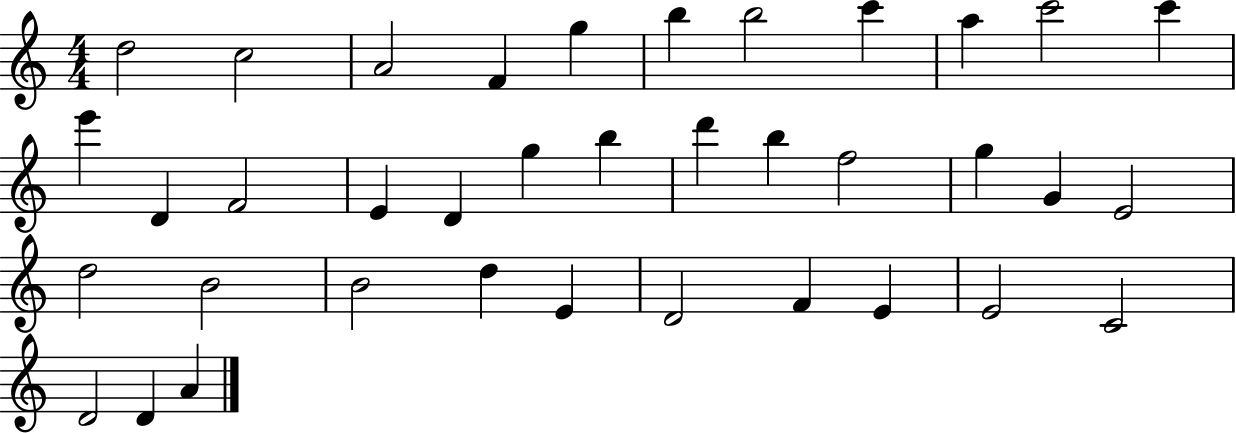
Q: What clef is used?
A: treble